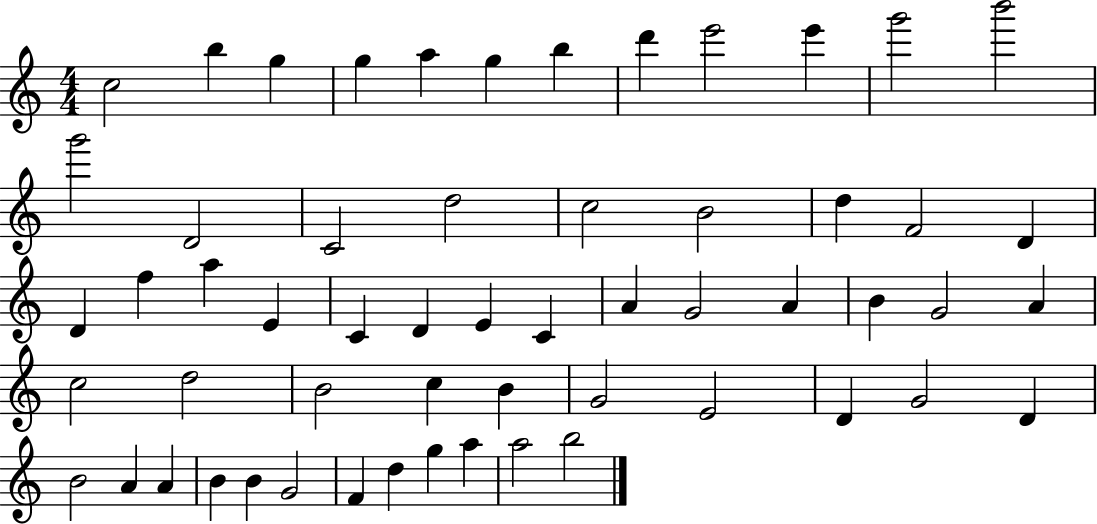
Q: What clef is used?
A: treble